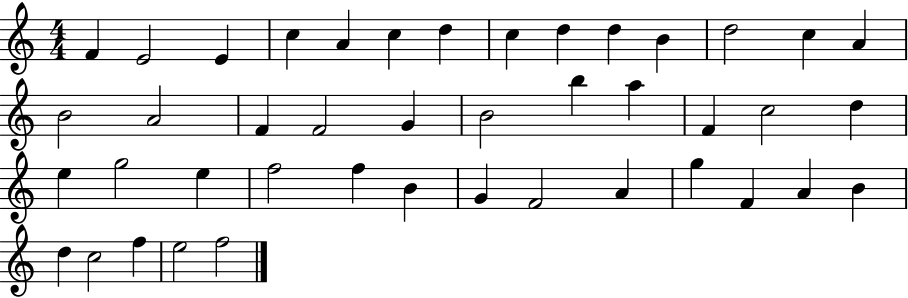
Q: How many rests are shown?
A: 0